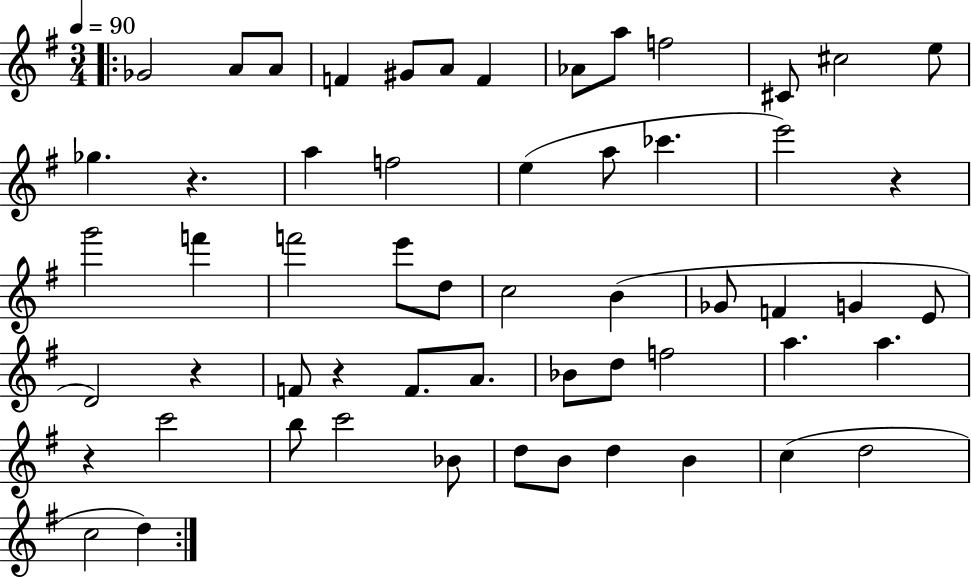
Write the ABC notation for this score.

X:1
T:
M:3/4
L:1/8
Q:1/4=90
K:G
|: _G4 A A | =F2 ^G A =F2 | _A =a =f4 | ^C ^c4 e |
_g3 z3 | a2 =f4 | (e2 a _c'3 | e'4) z2 |
g'4 =f'2 | =f'4 e' d | c4 (B2 | _G =F2 =G2 E |
D4) z2 | =F z2 =F3/2 A3/2 | _B d =f4 | a3 a3 |
z2 c'4 | b c'4 _B | d B d2 B2 | (c2 d4 |
c4 d2) :|